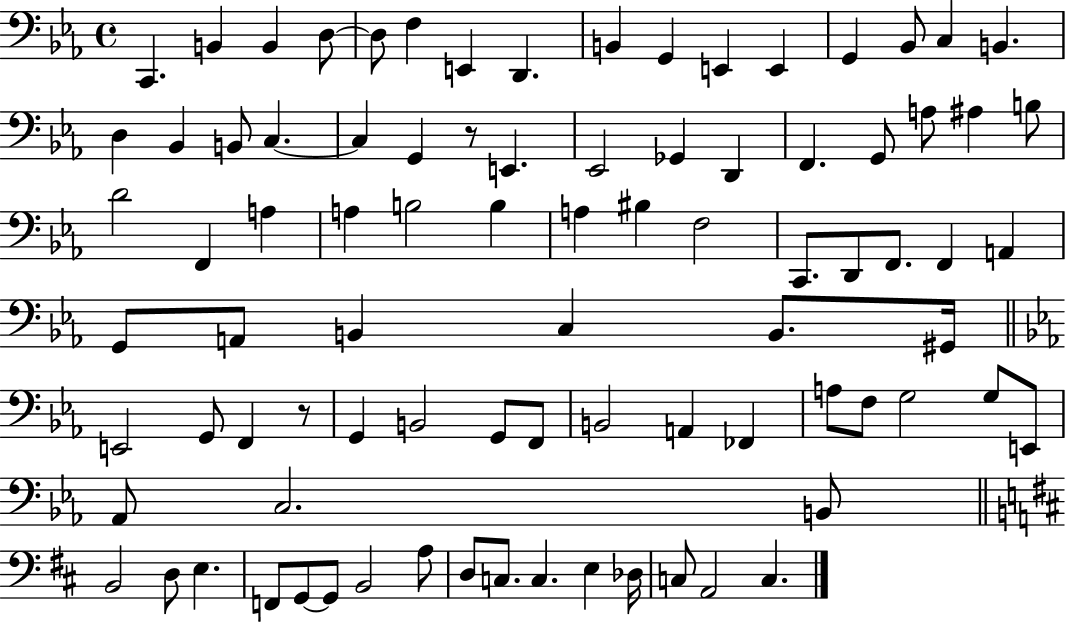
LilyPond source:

{
  \clef bass
  \time 4/4
  \defaultTimeSignature
  \key ees \major
  c,4. b,4 b,4 d8~ | d8 f4 e,4 d,4. | b,4 g,4 e,4 e,4 | g,4 bes,8 c4 b,4. | \break d4 bes,4 b,8 c4.~ | c4 g,4 r8 e,4. | ees,2 ges,4 d,4 | f,4. g,8 a8 ais4 b8 | \break d'2 f,4 a4 | a4 b2 b4 | a4 bis4 f2 | c,8. d,8 f,8. f,4 a,4 | \break g,8 a,8 b,4 c4 b,8. gis,16 | \bar "||" \break \key ees \major e,2 g,8 f,4 r8 | g,4 b,2 g,8 f,8 | b,2 a,4 fes,4 | a8 f8 g2 g8 e,8 | \break aes,8 c2. b,8 | \bar "||" \break \key b \minor b,2 d8 e4. | f,8 g,8~ g,8 b,2 a8 | d8 c8. c4. e4 des16 | c8 a,2 c4. | \break \bar "|."
}